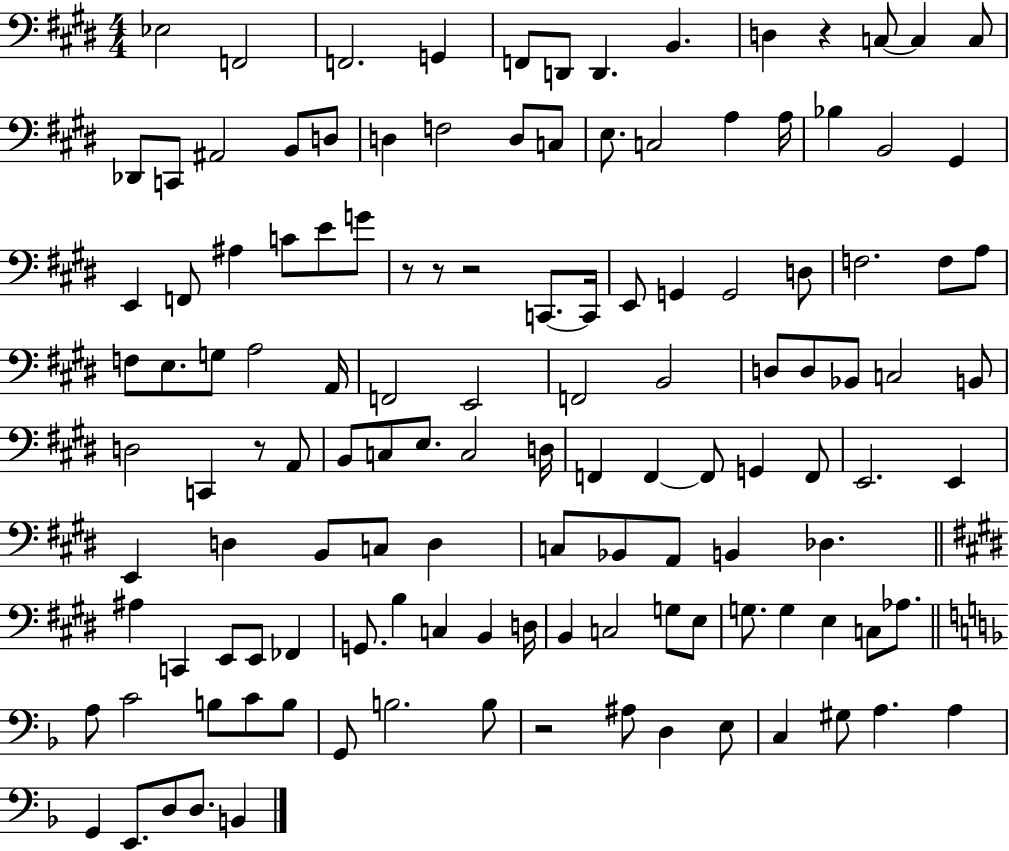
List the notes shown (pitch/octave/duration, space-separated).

Eb3/h F2/h F2/h. G2/q F2/e D2/e D2/q. B2/q. D3/q R/q C3/e C3/q C3/e Db2/e C2/e A#2/h B2/e D3/e D3/q F3/h D3/e C3/e E3/e. C3/h A3/q A3/s Bb3/q B2/h G#2/q E2/q F2/e A#3/q C4/e E4/e G4/e R/e R/e R/h C2/e. C2/s E2/e G2/q G2/h D3/e F3/h. F3/e A3/e F3/e E3/e. G3/e A3/h A2/s F2/h E2/h F2/h B2/h D3/e D3/e Bb2/e C3/h B2/e D3/h C2/q R/e A2/e B2/e C3/e E3/e. C3/h D3/s F2/q F2/q F2/e G2/q F2/e E2/h. E2/q E2/q D3/q B2/e C3/e D3/q C3/e Bb2/e A2/e B2/q Db3/q. A#3/q C2/q E2/e E2/e Fb2/q G2/e. B3/q C3/q B2/q D3/s B2/q C3/h G3/e E3/e G3/e. G3/q E3/q C3/e Ab3/e. A3/e C4/h B3/e C4/e B3/e G2/e B3/h. B3/e R/h A#3/e D3/q E3/e C3/q G#3/e A3/q. A3/q G2/q E2/e. D3/e D3/e. B2/q